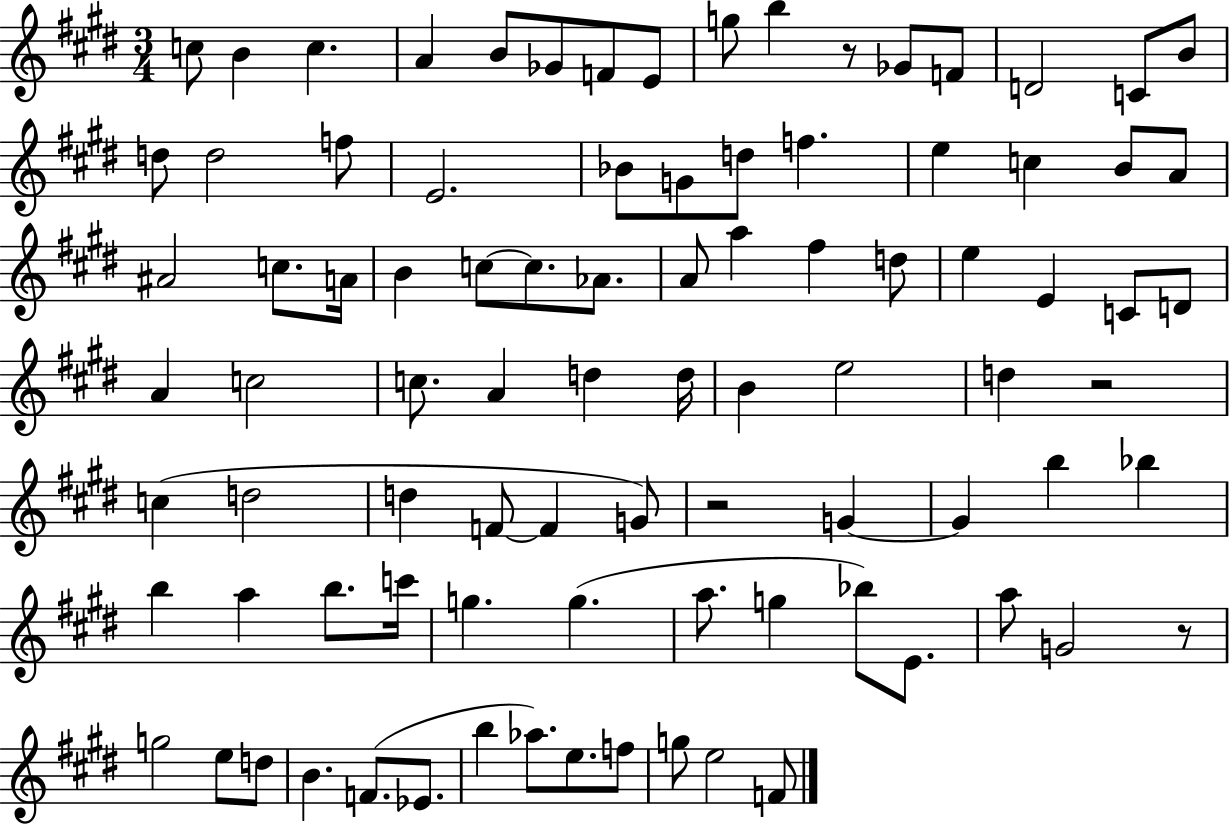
{
  \clef treble
  \numericTimeSignature
  \time 3/4
  \key e \major
  c''8 b'4 c''4. | a'4 b'8 ges'8 f'8 e'8 | g''8 b''4 r8 ges'8 f'8 | d'2 c'8 b'8 | \break d''8 d''2 f''8 | e'2. | bes'8 g'8 d''8 f''4. | e''4 c''4 b'8 a'8 | \break ais'2 c''8. a'16 | b'4 c''8~ c''8. aes'8. | a'8 a''4 fis''4 d''8 | e''4 e'4 c'8 d'8 | \break a'4 c''2 | c''8. a'4 d''4 d''16 | b'4 e''2 | d''4 r2 | \break c''4( d''2 | d''4 f'8~ f'4 g'8) | r2 g'4~ | g'4 b''4 bes''4 | \break b''4 a''4 b''8. c'''16 | g''4. g''4.( | a''8. g''4 bes''8) e'8. | a''8 g'2 r8 | \break g''2 e''8 d''8 | b'4. f'8.( ees'8. | b''4 aes''8.) e''8. f''8 | g''8 e''2 f'8 | \break \bar "|."
}